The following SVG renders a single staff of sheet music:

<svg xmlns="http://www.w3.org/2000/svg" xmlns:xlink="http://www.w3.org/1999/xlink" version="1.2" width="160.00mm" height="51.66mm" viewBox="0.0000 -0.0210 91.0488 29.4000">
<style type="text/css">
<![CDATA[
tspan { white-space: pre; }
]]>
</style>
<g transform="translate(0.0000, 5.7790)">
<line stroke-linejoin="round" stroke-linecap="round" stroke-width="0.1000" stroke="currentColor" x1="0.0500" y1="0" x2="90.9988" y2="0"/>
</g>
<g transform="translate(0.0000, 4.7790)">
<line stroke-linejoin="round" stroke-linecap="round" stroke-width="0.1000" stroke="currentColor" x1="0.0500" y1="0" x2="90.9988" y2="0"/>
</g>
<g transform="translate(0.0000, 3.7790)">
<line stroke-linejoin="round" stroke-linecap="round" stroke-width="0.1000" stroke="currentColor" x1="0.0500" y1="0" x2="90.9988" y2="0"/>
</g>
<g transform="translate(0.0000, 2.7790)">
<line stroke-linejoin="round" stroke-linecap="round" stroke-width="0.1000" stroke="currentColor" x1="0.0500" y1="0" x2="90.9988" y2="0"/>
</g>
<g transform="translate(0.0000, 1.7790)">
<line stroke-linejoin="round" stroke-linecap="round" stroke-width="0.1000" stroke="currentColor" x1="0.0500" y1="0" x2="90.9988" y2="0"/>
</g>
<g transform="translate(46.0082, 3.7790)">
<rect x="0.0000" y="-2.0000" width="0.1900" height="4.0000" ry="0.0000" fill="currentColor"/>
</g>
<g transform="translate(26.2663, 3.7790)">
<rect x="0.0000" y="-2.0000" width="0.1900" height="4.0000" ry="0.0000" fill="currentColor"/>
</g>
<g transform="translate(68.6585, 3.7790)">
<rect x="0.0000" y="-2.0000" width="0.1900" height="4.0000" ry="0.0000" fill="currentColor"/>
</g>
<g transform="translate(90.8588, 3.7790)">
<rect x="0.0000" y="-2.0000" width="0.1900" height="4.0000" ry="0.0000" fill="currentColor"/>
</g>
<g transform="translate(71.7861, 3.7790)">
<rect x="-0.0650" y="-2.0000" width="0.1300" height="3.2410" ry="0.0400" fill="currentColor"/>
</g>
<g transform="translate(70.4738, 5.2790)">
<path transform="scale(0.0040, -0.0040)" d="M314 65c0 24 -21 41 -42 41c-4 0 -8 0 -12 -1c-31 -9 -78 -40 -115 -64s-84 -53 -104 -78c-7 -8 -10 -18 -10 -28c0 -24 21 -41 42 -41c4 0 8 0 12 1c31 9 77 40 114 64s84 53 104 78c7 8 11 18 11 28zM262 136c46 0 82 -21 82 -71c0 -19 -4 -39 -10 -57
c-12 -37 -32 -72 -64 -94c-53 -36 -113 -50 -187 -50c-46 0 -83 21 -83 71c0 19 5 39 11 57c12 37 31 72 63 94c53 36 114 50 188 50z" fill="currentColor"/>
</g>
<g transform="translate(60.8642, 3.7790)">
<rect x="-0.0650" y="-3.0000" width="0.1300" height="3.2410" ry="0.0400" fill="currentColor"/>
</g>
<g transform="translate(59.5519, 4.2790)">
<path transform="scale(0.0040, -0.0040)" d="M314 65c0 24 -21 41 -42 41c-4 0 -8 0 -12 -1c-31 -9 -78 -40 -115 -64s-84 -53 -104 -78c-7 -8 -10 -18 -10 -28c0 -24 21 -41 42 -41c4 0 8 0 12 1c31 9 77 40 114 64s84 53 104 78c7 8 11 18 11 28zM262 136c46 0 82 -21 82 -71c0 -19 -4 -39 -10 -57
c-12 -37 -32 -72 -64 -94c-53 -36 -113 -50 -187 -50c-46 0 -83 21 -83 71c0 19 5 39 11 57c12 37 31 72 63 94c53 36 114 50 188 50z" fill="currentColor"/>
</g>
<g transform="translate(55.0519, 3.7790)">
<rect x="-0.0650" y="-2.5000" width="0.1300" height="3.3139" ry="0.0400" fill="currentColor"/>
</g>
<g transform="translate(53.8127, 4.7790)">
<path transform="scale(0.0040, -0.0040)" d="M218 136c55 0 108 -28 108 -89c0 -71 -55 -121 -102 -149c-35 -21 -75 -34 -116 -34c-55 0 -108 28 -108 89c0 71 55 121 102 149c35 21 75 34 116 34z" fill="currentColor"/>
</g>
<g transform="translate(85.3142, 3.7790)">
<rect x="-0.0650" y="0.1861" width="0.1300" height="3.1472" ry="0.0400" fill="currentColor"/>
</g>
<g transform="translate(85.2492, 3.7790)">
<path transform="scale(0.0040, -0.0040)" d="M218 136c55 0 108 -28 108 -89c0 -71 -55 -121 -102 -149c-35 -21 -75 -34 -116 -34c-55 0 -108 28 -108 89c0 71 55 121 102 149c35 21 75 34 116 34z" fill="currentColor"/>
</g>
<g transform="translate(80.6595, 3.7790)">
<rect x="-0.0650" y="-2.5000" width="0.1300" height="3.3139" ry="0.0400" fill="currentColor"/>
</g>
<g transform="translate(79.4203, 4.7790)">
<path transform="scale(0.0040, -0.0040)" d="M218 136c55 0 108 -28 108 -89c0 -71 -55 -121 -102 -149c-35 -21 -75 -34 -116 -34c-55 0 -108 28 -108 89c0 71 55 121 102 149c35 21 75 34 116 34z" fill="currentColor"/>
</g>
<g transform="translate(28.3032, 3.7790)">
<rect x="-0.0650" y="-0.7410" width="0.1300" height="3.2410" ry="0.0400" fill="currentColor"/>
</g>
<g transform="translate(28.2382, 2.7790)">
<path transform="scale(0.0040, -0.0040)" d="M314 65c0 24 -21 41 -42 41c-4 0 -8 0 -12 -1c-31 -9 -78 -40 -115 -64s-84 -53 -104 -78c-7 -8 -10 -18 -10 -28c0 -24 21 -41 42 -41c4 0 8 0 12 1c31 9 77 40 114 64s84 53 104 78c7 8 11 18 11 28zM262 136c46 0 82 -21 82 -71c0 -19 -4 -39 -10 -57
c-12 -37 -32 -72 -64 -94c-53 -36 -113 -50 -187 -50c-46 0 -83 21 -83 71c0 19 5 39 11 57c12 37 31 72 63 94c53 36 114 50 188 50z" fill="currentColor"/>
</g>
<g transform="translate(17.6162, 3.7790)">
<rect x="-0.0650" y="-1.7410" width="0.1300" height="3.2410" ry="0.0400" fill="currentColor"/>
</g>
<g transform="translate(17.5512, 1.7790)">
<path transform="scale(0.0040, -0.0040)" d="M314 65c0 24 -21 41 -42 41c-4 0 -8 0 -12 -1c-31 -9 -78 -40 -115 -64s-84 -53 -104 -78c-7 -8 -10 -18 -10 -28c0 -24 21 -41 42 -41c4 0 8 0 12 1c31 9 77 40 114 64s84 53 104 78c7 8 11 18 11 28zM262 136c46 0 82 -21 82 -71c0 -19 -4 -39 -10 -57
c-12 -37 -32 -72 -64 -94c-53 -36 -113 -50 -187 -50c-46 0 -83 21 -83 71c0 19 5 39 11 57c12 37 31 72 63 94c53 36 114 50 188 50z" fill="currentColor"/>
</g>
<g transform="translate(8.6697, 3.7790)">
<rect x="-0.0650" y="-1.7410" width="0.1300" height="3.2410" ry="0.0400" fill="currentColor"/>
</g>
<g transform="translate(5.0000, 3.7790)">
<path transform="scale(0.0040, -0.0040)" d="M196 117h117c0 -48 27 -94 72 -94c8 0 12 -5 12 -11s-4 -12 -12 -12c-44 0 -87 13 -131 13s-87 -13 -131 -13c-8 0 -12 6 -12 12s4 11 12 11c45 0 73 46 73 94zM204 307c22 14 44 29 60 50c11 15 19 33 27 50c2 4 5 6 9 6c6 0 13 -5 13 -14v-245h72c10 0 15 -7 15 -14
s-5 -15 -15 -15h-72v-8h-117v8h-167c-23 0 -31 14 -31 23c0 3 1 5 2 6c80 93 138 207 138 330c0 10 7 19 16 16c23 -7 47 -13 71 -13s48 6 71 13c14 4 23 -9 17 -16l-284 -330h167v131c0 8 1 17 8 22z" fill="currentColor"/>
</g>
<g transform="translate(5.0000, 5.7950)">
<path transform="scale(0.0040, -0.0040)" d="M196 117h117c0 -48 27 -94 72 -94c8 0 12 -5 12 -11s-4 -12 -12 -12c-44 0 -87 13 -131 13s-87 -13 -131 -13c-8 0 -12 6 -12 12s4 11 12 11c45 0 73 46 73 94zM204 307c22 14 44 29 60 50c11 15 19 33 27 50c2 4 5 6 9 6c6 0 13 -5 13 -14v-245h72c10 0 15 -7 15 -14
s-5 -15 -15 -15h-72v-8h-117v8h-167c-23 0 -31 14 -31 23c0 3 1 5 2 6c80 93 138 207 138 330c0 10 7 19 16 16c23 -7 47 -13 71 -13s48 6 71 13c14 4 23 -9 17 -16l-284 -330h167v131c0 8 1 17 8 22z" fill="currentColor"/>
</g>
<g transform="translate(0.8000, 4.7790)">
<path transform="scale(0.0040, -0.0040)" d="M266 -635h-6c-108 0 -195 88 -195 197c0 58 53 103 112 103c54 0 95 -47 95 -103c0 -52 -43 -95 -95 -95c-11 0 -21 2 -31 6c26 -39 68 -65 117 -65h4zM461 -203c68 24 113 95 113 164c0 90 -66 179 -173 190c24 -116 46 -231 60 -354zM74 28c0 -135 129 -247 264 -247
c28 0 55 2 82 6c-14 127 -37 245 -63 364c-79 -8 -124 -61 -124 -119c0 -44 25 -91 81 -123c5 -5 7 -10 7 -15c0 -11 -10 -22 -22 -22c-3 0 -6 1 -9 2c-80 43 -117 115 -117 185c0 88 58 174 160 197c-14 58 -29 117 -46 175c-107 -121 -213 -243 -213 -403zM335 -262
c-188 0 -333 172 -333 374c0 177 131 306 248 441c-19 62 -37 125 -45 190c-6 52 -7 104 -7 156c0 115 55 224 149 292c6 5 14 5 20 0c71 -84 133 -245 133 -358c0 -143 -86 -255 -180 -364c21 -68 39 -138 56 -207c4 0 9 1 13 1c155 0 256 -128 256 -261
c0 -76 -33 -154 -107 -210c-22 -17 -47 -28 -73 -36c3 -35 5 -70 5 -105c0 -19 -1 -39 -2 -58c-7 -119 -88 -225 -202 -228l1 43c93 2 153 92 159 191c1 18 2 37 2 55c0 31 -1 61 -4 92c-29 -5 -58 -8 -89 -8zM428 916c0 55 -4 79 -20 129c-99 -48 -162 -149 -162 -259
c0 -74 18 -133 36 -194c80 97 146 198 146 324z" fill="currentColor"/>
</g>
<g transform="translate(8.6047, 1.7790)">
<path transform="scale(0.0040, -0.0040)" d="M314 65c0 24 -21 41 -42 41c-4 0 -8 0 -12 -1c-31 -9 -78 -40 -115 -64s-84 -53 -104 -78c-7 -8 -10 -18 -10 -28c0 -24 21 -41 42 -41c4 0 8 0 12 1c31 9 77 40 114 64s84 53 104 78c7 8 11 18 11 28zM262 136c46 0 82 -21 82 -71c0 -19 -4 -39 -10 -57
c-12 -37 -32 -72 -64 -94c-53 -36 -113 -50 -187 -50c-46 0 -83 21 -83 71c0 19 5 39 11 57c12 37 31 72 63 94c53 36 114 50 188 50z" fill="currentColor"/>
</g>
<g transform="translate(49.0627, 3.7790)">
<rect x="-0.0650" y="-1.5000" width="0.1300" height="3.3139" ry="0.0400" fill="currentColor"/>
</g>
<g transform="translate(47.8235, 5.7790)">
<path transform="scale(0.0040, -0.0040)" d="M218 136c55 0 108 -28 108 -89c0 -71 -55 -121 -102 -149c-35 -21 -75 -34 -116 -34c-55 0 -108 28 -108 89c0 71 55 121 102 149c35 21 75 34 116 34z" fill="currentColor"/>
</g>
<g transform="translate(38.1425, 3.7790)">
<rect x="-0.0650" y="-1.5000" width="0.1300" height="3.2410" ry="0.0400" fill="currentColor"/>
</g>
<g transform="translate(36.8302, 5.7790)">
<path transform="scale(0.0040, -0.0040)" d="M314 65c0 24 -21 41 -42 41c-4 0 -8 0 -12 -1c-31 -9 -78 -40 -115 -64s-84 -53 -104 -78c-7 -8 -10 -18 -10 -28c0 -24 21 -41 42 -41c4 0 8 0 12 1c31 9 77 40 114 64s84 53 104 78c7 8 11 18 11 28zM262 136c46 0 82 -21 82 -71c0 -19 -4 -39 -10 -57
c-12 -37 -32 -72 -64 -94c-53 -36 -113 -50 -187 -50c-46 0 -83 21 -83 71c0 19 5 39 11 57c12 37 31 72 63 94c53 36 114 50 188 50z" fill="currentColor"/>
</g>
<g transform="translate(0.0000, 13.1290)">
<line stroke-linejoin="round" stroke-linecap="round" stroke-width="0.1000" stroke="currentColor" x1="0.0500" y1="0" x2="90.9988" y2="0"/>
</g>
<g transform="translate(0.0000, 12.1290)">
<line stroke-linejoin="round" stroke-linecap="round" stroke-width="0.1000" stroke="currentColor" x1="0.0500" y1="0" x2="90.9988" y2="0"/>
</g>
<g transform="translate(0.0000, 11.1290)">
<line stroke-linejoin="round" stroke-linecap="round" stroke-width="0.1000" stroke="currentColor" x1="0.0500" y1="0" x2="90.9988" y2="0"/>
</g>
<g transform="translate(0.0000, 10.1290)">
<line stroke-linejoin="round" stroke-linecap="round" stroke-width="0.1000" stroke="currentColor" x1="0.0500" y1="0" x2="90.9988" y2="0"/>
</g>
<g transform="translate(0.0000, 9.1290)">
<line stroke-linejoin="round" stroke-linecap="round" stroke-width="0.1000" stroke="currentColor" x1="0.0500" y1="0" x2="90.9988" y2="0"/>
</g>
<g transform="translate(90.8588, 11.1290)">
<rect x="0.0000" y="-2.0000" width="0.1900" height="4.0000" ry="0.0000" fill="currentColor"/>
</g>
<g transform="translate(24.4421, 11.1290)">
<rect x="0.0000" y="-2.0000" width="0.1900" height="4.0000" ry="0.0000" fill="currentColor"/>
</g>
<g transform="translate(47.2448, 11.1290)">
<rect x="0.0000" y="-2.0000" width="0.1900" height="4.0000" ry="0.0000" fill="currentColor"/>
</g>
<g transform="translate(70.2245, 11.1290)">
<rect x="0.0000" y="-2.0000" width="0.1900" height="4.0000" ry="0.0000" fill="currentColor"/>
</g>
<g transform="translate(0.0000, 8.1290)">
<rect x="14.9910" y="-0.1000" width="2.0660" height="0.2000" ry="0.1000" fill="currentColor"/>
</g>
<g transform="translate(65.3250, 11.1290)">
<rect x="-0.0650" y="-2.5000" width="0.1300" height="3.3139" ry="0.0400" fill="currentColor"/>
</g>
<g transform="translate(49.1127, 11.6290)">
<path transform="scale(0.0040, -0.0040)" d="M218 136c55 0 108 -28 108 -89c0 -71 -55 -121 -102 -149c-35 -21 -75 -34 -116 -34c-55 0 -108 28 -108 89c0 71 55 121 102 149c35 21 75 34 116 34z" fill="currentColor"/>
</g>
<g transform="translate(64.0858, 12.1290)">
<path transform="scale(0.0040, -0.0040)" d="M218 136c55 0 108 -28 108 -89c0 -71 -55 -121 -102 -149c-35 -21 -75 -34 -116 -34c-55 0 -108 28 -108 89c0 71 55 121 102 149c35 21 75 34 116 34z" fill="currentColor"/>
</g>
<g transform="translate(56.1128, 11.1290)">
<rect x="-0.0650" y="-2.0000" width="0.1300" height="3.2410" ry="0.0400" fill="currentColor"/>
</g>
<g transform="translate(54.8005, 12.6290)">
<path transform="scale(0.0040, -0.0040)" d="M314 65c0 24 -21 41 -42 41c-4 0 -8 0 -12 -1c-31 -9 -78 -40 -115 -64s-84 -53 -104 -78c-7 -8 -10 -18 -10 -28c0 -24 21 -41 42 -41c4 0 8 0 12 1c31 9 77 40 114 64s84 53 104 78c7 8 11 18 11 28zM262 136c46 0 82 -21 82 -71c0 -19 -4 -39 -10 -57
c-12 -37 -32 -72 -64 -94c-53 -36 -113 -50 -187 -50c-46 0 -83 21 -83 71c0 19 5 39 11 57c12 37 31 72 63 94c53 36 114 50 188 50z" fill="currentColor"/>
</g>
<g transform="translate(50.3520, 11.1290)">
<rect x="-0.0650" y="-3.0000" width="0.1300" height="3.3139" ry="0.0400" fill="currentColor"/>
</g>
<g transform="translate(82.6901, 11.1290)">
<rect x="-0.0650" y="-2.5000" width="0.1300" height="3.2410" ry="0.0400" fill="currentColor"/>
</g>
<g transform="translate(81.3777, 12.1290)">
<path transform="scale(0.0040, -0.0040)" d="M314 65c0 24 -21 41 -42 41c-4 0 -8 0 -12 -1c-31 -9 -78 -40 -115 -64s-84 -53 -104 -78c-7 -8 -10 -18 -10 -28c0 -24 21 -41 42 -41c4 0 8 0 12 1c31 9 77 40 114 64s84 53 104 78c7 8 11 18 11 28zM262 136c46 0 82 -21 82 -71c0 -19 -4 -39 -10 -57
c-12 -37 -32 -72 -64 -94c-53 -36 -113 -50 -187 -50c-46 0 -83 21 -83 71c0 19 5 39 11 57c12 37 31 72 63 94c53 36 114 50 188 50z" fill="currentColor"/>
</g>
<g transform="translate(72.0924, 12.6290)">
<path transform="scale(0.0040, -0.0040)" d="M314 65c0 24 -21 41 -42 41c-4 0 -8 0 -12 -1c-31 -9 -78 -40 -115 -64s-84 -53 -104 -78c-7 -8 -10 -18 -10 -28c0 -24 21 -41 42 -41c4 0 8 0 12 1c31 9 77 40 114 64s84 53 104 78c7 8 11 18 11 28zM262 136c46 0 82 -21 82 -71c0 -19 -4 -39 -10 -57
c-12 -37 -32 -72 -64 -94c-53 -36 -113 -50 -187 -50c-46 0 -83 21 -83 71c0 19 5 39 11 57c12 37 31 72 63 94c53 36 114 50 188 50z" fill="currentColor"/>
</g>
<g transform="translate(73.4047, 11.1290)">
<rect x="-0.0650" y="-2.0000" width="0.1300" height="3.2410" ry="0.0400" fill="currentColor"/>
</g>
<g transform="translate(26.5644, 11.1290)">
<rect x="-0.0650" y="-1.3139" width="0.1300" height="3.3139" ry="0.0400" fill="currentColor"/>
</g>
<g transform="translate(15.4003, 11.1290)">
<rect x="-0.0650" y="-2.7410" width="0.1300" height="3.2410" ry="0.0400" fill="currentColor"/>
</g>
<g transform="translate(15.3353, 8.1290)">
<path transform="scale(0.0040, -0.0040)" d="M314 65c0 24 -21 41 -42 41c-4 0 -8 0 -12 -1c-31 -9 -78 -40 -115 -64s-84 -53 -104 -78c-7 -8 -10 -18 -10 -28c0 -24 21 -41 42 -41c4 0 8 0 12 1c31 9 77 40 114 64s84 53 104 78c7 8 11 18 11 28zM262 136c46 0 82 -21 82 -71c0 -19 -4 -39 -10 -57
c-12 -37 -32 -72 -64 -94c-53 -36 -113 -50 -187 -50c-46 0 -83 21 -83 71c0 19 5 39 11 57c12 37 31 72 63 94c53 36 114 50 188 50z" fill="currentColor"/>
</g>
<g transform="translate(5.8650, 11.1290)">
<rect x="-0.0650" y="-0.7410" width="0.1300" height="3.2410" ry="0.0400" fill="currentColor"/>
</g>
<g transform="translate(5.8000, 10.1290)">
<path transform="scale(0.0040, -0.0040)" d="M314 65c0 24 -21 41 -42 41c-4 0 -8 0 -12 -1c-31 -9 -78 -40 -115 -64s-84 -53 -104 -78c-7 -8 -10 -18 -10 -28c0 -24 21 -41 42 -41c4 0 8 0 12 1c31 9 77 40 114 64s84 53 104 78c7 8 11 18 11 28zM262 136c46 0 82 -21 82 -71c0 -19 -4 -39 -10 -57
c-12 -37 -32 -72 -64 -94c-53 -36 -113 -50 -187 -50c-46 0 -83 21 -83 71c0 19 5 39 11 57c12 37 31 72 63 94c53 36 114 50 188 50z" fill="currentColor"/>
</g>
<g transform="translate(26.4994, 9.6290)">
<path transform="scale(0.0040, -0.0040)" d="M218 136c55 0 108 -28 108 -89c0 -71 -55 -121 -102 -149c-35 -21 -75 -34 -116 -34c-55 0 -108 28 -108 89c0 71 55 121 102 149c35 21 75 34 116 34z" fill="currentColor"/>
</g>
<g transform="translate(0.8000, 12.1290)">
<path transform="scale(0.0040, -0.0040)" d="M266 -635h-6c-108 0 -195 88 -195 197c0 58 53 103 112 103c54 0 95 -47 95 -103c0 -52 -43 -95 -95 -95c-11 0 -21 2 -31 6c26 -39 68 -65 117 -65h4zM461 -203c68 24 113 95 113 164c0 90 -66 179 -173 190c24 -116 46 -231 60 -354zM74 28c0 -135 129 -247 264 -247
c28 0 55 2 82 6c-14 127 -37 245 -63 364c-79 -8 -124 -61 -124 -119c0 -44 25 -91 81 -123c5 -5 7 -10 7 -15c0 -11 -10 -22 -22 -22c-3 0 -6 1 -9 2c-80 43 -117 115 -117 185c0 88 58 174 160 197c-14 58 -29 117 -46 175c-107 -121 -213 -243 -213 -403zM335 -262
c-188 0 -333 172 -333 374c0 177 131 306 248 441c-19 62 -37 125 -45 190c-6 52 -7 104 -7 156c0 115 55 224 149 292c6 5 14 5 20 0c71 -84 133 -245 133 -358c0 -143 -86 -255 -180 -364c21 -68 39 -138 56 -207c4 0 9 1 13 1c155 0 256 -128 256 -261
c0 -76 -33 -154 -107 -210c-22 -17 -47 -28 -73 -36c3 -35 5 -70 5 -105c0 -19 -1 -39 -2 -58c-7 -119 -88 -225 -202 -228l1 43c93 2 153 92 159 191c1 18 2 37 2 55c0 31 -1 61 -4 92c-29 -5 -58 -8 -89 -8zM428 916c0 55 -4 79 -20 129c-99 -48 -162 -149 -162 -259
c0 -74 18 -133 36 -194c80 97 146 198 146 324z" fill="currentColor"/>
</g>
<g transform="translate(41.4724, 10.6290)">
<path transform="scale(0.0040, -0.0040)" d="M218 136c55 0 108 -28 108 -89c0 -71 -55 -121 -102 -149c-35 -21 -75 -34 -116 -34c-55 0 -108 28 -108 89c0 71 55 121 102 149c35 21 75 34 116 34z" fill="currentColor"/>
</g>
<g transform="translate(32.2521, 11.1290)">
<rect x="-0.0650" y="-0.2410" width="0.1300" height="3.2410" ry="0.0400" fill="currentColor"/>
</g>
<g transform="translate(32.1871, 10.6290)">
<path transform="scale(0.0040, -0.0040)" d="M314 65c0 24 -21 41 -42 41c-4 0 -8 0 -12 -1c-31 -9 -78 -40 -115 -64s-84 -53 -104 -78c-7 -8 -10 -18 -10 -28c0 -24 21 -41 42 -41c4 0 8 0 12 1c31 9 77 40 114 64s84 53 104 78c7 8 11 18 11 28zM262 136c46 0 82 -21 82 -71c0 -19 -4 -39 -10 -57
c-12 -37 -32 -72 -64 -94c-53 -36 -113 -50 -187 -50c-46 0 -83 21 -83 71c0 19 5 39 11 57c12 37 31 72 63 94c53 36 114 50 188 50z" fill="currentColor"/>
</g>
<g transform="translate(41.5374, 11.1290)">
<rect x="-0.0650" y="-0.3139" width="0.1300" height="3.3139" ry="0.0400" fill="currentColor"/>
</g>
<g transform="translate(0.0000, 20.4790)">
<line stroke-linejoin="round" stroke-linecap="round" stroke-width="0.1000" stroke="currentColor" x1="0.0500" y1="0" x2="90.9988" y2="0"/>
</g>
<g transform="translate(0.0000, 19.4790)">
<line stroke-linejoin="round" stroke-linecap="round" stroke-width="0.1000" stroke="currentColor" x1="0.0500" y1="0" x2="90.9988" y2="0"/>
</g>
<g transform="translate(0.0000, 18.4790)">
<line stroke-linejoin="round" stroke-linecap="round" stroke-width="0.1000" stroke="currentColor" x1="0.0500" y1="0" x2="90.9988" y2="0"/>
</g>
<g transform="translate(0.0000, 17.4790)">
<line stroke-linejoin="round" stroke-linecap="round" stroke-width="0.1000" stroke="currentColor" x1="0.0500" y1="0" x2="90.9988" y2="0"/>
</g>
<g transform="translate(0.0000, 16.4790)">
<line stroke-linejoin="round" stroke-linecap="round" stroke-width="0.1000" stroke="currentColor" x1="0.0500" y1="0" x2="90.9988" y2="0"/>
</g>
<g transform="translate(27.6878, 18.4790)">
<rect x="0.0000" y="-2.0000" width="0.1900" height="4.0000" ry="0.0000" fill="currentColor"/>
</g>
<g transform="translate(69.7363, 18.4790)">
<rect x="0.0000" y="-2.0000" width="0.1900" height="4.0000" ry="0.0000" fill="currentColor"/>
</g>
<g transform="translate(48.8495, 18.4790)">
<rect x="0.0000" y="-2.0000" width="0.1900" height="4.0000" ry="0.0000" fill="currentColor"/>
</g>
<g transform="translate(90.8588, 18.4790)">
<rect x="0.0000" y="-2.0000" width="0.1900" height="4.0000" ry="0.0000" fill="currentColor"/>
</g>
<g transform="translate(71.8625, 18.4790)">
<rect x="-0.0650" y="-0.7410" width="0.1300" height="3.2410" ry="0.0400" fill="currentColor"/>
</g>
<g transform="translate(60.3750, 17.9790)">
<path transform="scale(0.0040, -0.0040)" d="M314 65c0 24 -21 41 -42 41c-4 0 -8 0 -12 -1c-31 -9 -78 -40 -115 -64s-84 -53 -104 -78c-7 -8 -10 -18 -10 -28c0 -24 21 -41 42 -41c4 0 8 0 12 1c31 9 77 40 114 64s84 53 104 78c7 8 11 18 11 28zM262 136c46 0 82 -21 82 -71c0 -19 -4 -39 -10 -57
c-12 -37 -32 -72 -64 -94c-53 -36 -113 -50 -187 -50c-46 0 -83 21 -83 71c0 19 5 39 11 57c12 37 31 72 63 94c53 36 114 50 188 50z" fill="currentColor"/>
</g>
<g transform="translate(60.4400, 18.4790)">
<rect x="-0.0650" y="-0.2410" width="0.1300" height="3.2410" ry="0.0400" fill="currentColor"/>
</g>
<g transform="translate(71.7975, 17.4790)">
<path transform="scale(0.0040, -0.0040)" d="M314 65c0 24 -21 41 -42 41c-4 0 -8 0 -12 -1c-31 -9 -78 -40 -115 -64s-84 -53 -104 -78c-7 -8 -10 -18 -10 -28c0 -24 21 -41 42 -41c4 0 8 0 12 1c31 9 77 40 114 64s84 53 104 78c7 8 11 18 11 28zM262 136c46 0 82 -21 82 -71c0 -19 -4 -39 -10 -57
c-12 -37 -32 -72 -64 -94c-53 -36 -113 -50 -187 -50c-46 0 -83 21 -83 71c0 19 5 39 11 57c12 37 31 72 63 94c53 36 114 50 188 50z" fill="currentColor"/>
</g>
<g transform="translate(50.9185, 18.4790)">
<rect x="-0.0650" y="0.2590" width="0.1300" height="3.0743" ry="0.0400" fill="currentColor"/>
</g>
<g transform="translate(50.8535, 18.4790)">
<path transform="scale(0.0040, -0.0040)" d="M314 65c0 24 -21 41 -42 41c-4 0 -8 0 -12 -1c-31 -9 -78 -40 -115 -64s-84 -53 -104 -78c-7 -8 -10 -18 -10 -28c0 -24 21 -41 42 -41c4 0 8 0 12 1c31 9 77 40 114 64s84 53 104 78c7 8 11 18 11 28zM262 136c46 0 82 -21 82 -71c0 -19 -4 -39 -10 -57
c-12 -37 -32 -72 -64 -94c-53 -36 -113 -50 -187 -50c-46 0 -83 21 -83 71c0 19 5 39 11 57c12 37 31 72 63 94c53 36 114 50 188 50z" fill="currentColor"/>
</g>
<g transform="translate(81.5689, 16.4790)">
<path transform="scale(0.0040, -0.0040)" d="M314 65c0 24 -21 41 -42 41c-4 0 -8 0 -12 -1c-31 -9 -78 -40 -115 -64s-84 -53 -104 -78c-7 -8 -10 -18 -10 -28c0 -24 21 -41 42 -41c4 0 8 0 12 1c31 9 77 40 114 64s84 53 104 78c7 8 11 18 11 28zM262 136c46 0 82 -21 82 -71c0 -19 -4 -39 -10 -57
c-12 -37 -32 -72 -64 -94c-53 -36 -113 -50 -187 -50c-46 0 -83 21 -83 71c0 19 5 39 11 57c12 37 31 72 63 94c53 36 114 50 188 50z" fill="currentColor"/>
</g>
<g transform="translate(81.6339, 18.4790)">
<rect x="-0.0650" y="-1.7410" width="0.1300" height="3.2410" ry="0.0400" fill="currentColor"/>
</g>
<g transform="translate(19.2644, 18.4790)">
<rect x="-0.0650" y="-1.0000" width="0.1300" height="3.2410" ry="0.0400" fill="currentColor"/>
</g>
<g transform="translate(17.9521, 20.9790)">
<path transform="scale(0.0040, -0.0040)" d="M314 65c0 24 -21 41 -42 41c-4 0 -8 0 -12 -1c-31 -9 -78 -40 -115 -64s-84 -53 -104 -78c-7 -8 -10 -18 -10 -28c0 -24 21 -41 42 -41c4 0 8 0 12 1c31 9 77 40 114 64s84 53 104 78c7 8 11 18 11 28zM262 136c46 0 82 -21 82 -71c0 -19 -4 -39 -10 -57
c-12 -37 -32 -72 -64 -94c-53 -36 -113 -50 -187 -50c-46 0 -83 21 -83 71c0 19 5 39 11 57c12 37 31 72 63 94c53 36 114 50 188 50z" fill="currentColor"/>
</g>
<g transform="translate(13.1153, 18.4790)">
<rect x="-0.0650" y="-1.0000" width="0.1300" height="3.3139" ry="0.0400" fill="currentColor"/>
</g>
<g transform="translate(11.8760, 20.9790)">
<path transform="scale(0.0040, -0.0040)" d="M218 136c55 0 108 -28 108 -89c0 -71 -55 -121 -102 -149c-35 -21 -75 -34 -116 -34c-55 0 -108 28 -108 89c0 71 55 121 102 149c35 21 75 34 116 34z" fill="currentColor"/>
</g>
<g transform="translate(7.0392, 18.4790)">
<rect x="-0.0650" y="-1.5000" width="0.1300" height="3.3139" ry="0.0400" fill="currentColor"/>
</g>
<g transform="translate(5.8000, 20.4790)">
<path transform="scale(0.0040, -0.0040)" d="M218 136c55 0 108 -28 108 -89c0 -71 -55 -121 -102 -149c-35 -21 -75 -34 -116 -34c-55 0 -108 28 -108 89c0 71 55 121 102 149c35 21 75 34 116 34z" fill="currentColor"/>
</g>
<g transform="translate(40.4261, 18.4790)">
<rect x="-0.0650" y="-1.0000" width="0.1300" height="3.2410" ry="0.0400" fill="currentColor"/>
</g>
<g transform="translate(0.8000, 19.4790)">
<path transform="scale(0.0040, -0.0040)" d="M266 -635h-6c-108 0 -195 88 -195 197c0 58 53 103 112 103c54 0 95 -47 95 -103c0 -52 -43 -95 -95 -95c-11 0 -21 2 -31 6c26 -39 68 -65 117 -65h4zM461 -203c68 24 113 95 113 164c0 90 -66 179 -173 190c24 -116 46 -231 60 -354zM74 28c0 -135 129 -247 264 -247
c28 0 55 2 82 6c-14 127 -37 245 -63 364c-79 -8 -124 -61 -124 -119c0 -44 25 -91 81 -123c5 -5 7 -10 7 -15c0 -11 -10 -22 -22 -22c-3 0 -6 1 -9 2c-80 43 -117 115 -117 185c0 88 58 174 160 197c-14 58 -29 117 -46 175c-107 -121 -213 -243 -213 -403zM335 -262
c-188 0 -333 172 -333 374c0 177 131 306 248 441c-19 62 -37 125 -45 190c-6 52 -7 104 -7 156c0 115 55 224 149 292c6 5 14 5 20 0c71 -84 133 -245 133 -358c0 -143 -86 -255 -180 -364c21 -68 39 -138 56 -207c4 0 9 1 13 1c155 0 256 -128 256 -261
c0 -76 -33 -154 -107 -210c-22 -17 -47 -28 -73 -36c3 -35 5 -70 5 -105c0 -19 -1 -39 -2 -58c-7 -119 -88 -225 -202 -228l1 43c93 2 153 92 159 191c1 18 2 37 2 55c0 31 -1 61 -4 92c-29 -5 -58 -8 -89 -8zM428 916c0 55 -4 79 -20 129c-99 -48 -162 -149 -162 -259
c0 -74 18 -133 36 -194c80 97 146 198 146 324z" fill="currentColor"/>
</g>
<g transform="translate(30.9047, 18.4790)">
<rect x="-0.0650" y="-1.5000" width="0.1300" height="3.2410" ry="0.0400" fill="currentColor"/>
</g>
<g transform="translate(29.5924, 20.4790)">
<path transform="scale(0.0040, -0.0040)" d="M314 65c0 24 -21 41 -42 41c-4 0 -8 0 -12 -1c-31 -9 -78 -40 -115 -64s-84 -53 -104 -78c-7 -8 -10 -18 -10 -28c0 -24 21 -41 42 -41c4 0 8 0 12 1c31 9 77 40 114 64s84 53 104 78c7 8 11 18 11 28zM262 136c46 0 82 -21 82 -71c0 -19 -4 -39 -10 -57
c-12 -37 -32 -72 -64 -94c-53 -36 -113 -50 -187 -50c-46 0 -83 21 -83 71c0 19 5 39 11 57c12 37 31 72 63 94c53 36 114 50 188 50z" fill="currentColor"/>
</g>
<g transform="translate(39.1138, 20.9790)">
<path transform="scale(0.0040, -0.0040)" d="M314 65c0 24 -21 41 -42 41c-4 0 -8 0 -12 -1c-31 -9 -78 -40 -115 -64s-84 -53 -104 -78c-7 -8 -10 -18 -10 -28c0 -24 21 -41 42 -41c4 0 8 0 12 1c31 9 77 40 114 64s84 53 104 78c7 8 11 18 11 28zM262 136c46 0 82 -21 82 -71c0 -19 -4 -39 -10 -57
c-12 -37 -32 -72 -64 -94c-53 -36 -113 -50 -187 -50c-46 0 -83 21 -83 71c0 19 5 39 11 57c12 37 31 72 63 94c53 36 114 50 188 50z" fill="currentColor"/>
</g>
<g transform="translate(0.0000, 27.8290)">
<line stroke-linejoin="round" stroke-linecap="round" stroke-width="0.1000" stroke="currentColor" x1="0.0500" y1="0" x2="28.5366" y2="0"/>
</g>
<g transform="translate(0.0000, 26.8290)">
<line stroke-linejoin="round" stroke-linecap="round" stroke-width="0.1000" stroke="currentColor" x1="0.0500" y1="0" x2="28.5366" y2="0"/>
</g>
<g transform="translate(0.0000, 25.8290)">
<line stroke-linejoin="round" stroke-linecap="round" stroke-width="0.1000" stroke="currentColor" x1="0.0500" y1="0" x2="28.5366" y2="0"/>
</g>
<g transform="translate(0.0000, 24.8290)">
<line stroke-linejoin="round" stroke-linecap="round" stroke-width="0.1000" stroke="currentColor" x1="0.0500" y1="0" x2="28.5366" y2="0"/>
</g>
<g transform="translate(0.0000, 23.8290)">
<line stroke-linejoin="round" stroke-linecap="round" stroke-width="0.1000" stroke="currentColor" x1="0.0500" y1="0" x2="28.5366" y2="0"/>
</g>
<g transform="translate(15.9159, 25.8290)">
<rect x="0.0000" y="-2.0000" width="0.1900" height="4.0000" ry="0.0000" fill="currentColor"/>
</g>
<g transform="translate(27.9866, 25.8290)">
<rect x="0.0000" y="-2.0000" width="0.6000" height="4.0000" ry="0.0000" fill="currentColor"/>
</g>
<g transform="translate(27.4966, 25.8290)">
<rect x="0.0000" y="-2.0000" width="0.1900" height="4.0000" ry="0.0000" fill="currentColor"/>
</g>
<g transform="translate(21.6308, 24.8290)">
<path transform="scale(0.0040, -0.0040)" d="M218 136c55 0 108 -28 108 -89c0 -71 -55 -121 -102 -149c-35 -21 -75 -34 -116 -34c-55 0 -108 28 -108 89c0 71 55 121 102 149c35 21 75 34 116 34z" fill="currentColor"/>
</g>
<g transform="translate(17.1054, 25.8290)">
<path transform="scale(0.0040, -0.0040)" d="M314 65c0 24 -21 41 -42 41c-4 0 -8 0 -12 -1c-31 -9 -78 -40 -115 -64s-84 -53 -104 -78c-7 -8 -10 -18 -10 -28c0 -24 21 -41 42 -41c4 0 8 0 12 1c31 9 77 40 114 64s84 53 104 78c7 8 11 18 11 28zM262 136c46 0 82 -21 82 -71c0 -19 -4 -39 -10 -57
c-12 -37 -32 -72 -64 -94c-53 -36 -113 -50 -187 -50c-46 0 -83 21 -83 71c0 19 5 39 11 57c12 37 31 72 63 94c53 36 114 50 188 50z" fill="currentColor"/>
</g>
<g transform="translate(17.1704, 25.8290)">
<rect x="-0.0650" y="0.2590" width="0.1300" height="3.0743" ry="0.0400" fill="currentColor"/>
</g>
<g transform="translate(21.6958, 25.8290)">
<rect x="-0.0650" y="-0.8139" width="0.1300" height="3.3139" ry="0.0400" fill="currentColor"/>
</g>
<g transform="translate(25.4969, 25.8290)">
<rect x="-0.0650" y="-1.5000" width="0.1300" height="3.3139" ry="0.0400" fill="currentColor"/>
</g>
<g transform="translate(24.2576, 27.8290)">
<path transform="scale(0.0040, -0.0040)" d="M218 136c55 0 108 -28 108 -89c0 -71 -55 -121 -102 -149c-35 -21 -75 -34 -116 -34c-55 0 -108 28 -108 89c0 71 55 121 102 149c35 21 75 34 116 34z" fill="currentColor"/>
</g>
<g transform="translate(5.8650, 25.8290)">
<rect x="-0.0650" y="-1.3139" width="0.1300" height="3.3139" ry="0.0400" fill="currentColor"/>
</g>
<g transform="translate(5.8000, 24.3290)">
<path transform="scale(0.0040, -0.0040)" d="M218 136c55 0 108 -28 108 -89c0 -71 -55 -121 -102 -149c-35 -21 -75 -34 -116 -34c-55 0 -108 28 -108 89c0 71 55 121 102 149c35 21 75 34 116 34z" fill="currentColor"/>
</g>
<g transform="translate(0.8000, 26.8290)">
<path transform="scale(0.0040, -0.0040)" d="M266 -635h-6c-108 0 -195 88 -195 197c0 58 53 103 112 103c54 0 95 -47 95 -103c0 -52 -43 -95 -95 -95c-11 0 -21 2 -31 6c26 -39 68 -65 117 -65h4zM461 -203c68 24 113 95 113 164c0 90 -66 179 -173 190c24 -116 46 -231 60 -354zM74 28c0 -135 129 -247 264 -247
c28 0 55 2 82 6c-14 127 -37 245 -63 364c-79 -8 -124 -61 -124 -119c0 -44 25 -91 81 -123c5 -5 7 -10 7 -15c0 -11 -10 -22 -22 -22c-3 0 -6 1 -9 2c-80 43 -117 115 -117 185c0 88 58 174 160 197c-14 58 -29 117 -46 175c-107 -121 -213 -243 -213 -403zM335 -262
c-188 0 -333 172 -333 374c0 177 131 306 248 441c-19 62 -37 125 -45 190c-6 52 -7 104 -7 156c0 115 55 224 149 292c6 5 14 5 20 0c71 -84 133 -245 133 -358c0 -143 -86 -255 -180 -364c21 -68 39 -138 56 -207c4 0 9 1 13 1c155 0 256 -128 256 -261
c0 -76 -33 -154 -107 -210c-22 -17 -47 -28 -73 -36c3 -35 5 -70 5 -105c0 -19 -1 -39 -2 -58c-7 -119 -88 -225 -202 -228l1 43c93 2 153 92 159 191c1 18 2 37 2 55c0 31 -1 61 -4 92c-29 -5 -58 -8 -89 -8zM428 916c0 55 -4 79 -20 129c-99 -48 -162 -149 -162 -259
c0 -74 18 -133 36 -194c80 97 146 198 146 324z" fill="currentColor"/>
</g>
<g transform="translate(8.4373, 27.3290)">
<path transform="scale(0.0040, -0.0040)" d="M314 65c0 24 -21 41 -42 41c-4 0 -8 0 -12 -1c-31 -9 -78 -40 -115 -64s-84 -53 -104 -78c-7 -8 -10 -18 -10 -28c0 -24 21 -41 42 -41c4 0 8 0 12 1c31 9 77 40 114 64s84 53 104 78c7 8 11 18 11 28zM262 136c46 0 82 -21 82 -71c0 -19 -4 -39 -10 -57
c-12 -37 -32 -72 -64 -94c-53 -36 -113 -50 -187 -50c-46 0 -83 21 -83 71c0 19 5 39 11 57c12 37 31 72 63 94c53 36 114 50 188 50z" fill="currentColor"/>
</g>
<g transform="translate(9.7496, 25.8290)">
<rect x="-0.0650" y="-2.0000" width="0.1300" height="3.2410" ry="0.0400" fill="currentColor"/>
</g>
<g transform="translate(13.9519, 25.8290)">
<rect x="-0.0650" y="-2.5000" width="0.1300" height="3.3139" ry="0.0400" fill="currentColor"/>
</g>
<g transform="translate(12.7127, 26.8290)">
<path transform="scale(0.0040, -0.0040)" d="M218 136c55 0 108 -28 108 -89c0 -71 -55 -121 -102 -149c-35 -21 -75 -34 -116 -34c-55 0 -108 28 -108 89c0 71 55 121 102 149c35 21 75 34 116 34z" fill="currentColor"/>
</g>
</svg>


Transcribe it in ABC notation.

X:1
T:
M:4/4
L:1/8
K:C
f4 f4 | d4 E4 | E2 G2 A4 | F4 G2 B2 |
d4 a4 | e2 c4 c2 | A2 F4 G2 | F4 G4 |
E2 D2 D4 | E4 D4 | B4 c4 | d4 f4 |
e2 F4 G2 | B4 d2 E2 |]